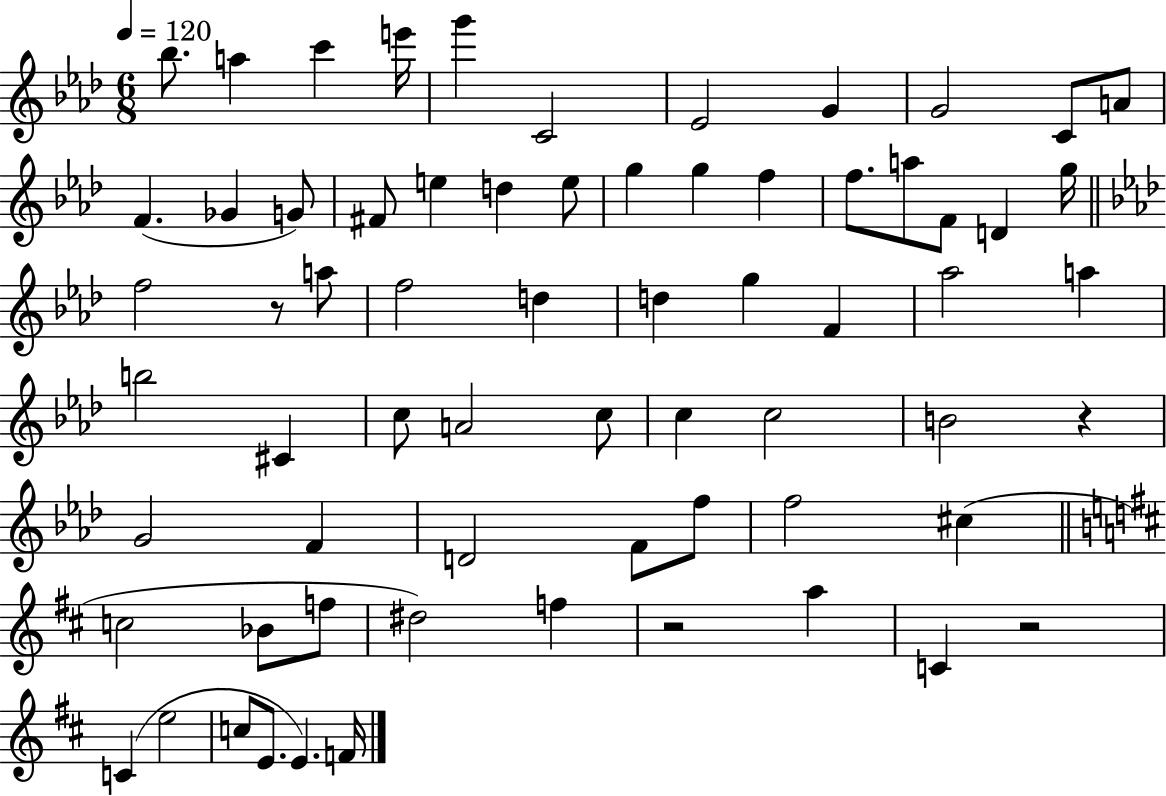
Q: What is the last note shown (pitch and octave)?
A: F4